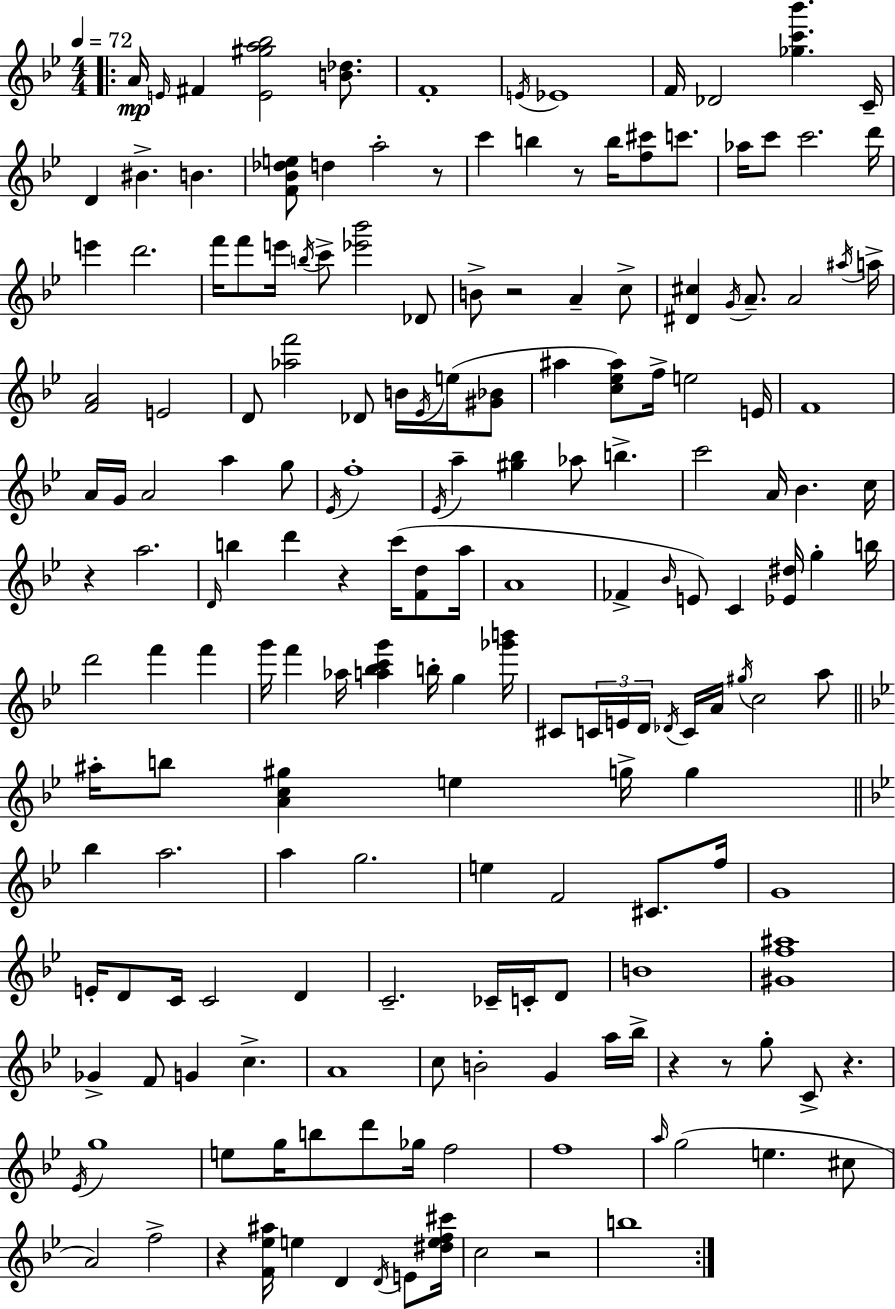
A4/s {E4/s} F#4/q [E4,G#5,A5,Bb5]/h [B4,Db5]/e. F4/w {E4/s} Eb4/w F4/s Db4/h [Gb5,C6,Bb6]/q. C4/s D4/q B#4/q. B4/q. [F4,Bb4,Db5,E5]/e D5/q A5/h R/e C6/q B5/q R/e B5/s [F5,C#6]/e C6/e. Ab5/s C6/e C6/h. D6/s E6/q D6/h. F6/s F6/e E6/s {B5/s} C6/e [Eb6,Bb6]/h Db4/e B4/e R/h A4/q C5/e [D#4,C#5]/q {G4/s} A4/e. A4/h {A#5/s} A5/s [F4,A4]/h E4/h D4/e [Ab5,F6]/h Db4/e B4/s {Eb4/s} E5/s [G#4,Bb4]/e A#5/q [C5,Eb5,A#5]/e F5/s E5/h E4/s F4/w A4/s G4/s A4/h A5/q G5/e {Eb4/s} F5/w {Eb4/s} A5/q [G#5,Bb5]/q Ab5/e B5/q. C6/h A4/s Bb4/q. C5/s R/q A5/h. {D4/s} B5/q D6/q R/q C6/s [F4,D5]/e A5/s A4/w Fb4/q {Bb4/s} E4/e C4/q [Eb4,D#5]/s G5/q B5/s D6/h F6/q F6/q G6/s F6/q Ab5/s [A5,Bb5,C6,G6]/q B5/s G5/q [Gb6,B6]/s C#4/e 3(C4/s E4/s D4/s) {Db4/s} C4/s A4/s {G#5/s} C5/h A5/e A#5/s B5/e [A4,C5,G#5]/q E5/q G5/s G5/q Bb5/q A5/h. A5/q G5/h. E5/q F4/h C#4/e. F5/s G4/w E4/s D4/e C4/s C4/h D4/q C4/h. Cb4/s C4/s D4/e B4/w [G#4,F5,A#5]/w Gb4/q F4/e G4/q C5/q. A4/w C5/e B4/h G4/q A5/s Bb5/s R/q R/e G5/e C4/e R/q. {Eb4/s} G5/w E5/e G5/s B5/e D6/e Gb5/s F5/h F5/w {A5/s} G5/h E5/q. C#5/e A4/h F5/h R/q [F4,Eb5,A#5]/s E5/q D4/q {D4/s} E4/e [D#5,E5,F5,C#6]/s C5/h R/h B5/w